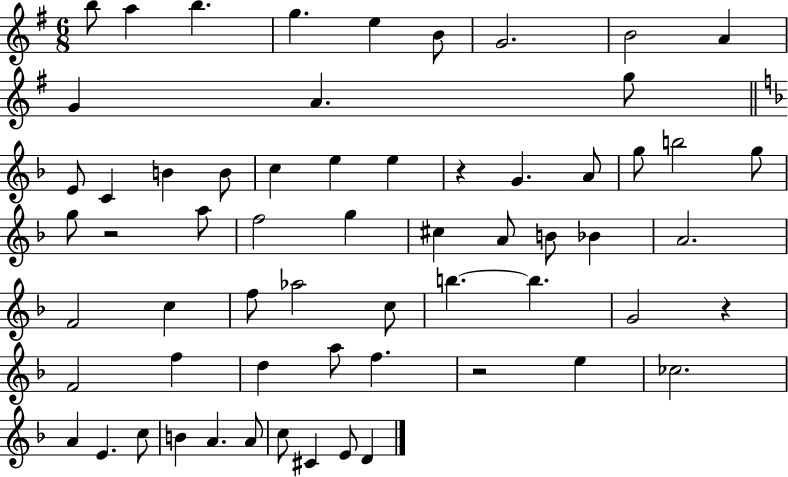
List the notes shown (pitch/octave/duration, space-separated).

B5/e A5/q B5/q. G5/q. E5/q B4/e G4/h. B4/h A4/q G4/q A4/q. G5/e E4/e C4/q B4/q B4/e C5/q E5/q E5/q R/q G4/q. A4/e G5/e B5/h G5/e G5/e R/h A5/e F5/h G5/q C#5/q A4/e B4/e Bb4/q A4/h. F4/h C5/q F5/e Ab5/h C5/e B5/q. B5/q. G4/h R/q F4/h F5/q D5/q A5/e F5/q. R/h E5/q Cb5/h. A4/q E4/q. C5/e B4/q A4/q. A4/e C5/e C#4/q E4/e D4/q